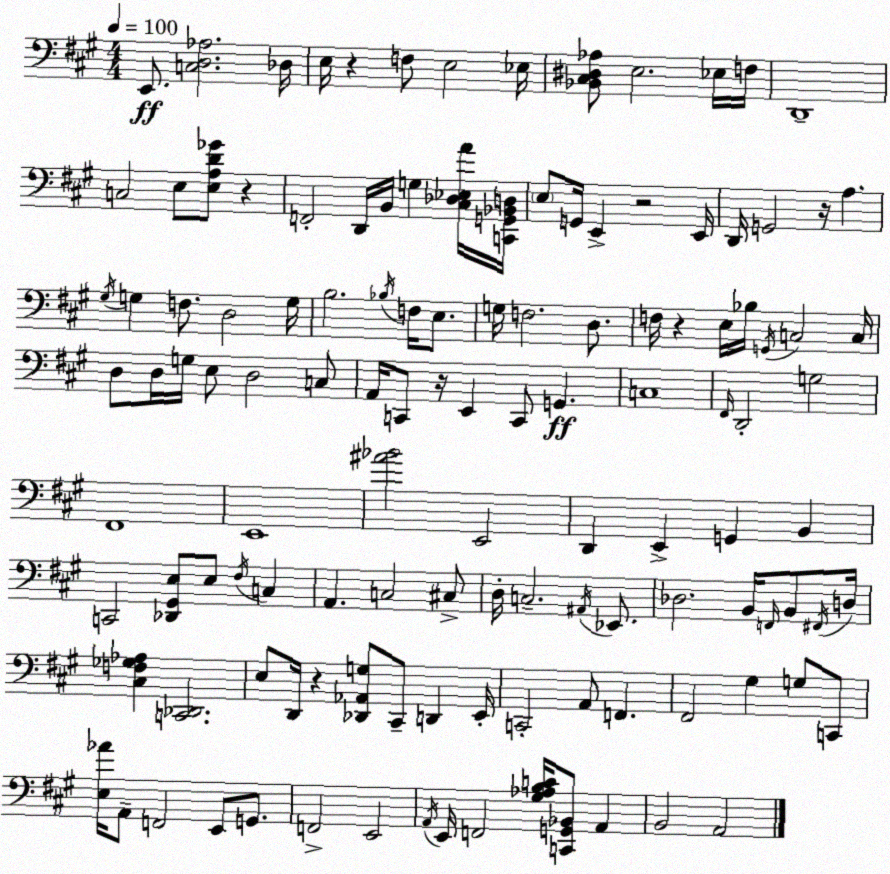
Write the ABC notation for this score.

X:1
T:
M:4/4
L:1/8
Q:1/4=100
K:A clef=bass
!ff!E,,3/2 [=C,D,_A,]6 _D,/2 | E,/2 z2 =F, E,4 _E,/2 | [_B,,C,^D,_A,] E,6 _E,/2 =F,/2 | !tenuto!D,,8 |
=C,4 E, [E,A,D_G] z2 | .=F,,4 D,,/2 B,,/2 =G,2 [C,_D,_E,A]/2 [=C,,=G,,_B,,=D,]/2 | E, =G,,/2 !accent!E,,2 z4 E,,/2 | D,,/2 =G,,4 z/2 A,3 |
{/G,/2} =G,2 =F,3/2 D,4 =G,/2 | B,6 {/_B,/2} =F,/2 E,3/2 | =G,/2 =F,6 D,3/2 | =F,/2 z2 E,/2 _B,/2 {/=G,,/2} =C,4 =C,/2 |
D, D,/2 =G,/2 E, D,4 =C, | A,,/2 =C,, z/2 E,,2 =C,, !ff!=G,,3 | =C,8 | {F,,/2} .D,,4 =G,4 |
F,,8 | E,,8 | [^A_B]4 E,,4 | D,,2 !accent!E,,2 =G,,2 B,,2 |
=C,,4 [_D,,G,,E,] E, {/F,/2} =C,2 | A,,3 =C,4 !accent!^C, | .D,/2 !tenuto!=C,6 {/^A,,/2} _E,,3/2 | _D,6 B,,/2 {=F,,/2} B,, {/^F,,/2} =D,/2 |
[C,=F,_G,_A,]2 [=C,,_D,,]6 | E, D,,/2 z2 [_D,,_A,,=G,] !tenuto!C,, =D,,2 .E,,/2 | .=C,,4 A,, =F,,3 | F,,4 G,2 =G, =C,, |
[E,_A]/2 !tenuto!=A,, =F,,4 E,, =G,,3/2 | !accent!=F,,4 E,,4 | {/A,,/2} E,,/2 =F,,4 [G,_A,B,=C]/2 [=C,,=G,,_B,,] =A,,2 | B,,4 A,,4 |]